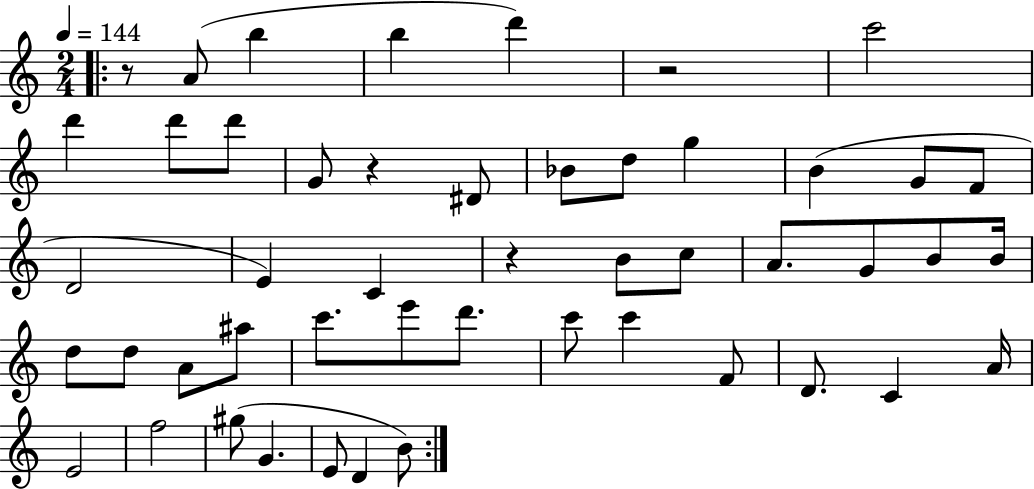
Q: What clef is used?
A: treble